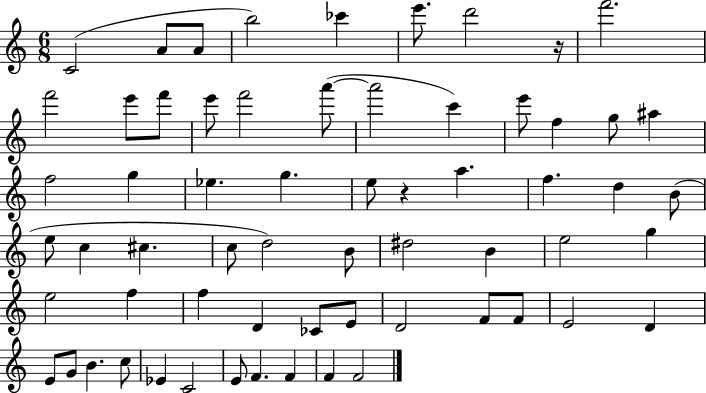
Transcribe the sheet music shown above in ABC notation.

X:1
T:
M:6/8
L:1/8
K:C
(C4 A A | b4) _c'2 | e'3/2 d'4 z/2 | f'6 |
f'4 e' f' | e' f'4 (a'- | a'4 c'2) | e' f2 g ^a2 |
f4 g2 | _e3 g3 | e z2 a3 | f3 d2 (B |
e c2 ^c3 | c d4) B | ^d4 B2 | e4 g2 |
e4 f2 | f2 D2 _C E | D4 F F | E4 D2 |
E G B3 c | _E2 C4 | E F3 F2 | F2 F4 |]